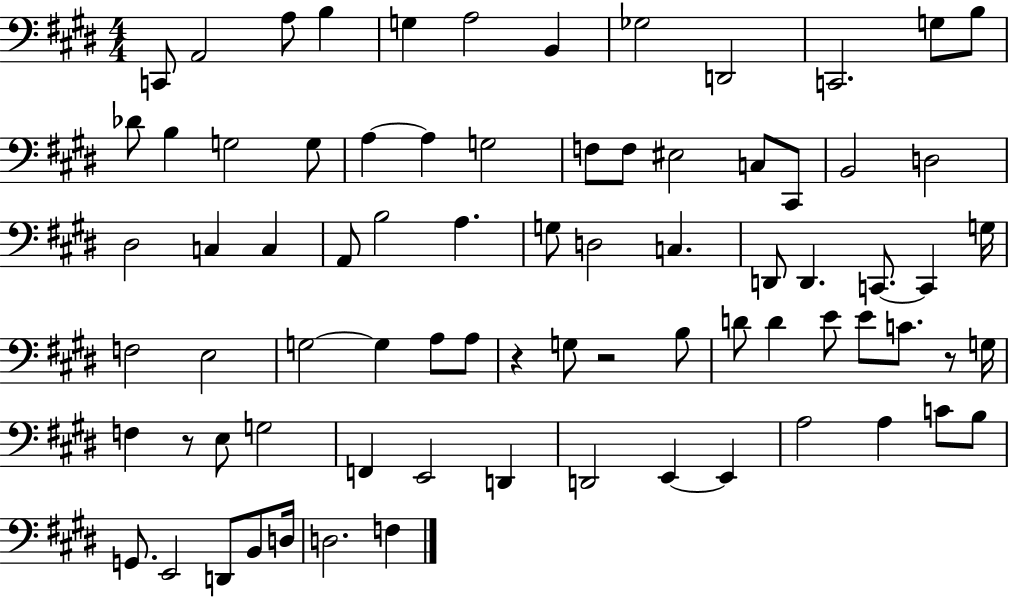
X:1
T:
M:4/4
L:1/8
K:E clef=bass
=C,, A,,4 A, B,2 | =G,2 A,4 B,,2 | _G,4 =D,,4 | =C,,6 =G, B, |
_D B,2 =G,4 =G, | A,2- A,2 =G,4 | =F, =F, ^E,4 =C, ^C,, | B,,4 =D,4 |
D,4 =C,2 =C,2 | A,, B,4 A,3 | =G, =D,4 =C,3 | =D,, =D,,3 =C,,3/2- =C,,2 =G,/2 |
=F,4 E,4 | =G,4- =G,2 A, A, | z2 =G, z4 B, | =D =D2 E E =C3/2 z =G,/2 |
=F,2 z E, =G,4 | =F,,2 E,,4 =D,,2 | =D,,4 E,,2- E,,2 | A,4 A,2 =C B, |
=G,,3/2 E,,4 =D,, B,, =D,/2 | =D,6 =F,2 |]